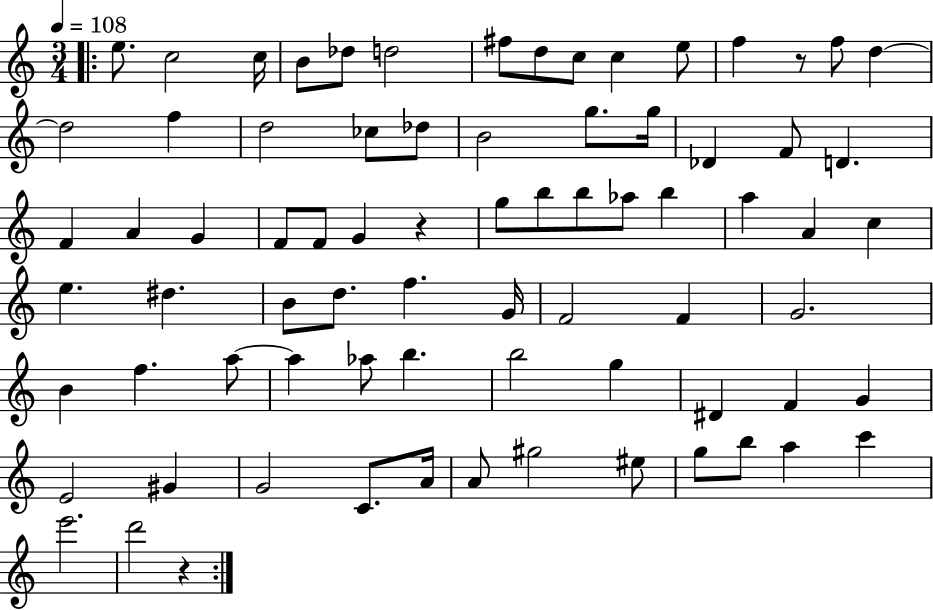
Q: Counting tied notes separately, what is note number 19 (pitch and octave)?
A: Db5